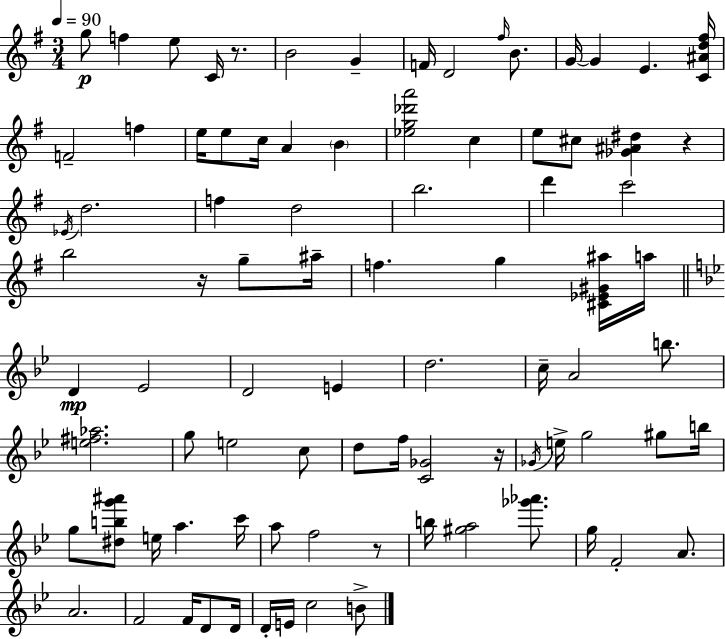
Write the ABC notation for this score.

X:1
T:
M:3/4
L:1/8
Q:1/4=90
K:Em
!p!g =f2 e C/2 z3/2 | B4 !tenuto!G2 | =F/2 D4 {^f/2} B3/2 | G/2- G2 E3 [C^Adf]/2 |
!tenuto!=F4 =f2 | e/2 e c/2 A2 B2 | [_eg_d'a']4 c2 | e ^c [_G^A^d]2 z2 |
{/_E/2} d6 | =f2 d4 | b6 | d'2 c'4 |
b4 z/2 !tenuto!g !tenuto!^a/2 | =f3 g2 [^C_E^G^a]/2 =a/2 ||
K:Bb
!mp!D2 E4 | D4 =E2 | d6 | !tenuto!c/2 A4 =b3/2 |
[=e^f_a]6 | g =e4 c | d f/2 [C_G]4 z/2 | {/_G/2} !accent!=e/2 =g4 ^g =b/2 |
g [^d=bg'^a'] =e/2 =a3 c'/2 | a f4 z | =b/2 [^ga]4 [_g'_a']3/2 | g/2 .F4 A3/2 |
A6 | F4 F/2 D D/2 | .D/2 =E/2 c4 !accent!=B |]